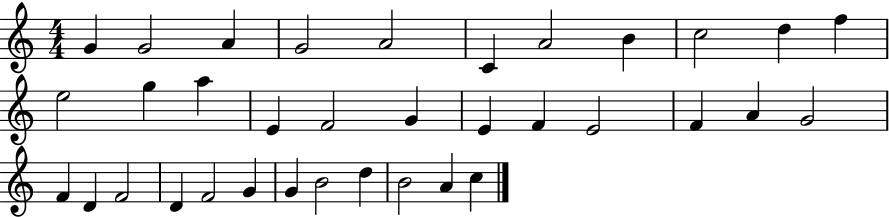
X:1
T:
M:4/4
L:1/8
K:C
G2 G4 A2 | G4 A4 | C2 A4 B2 | c4 d2 f2 |
e4 g2 a2 | E2 F4 G2 | E2 F2 E4 | F2 A2 G4 |
F2 D2 F4 | D2 F4 G2 | G2 B4 d2 | B4 A2 c2 |]